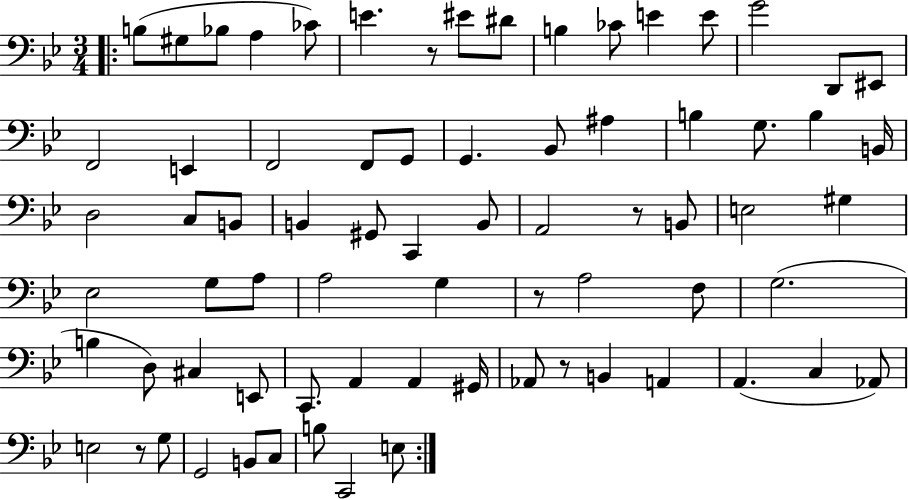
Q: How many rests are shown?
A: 5